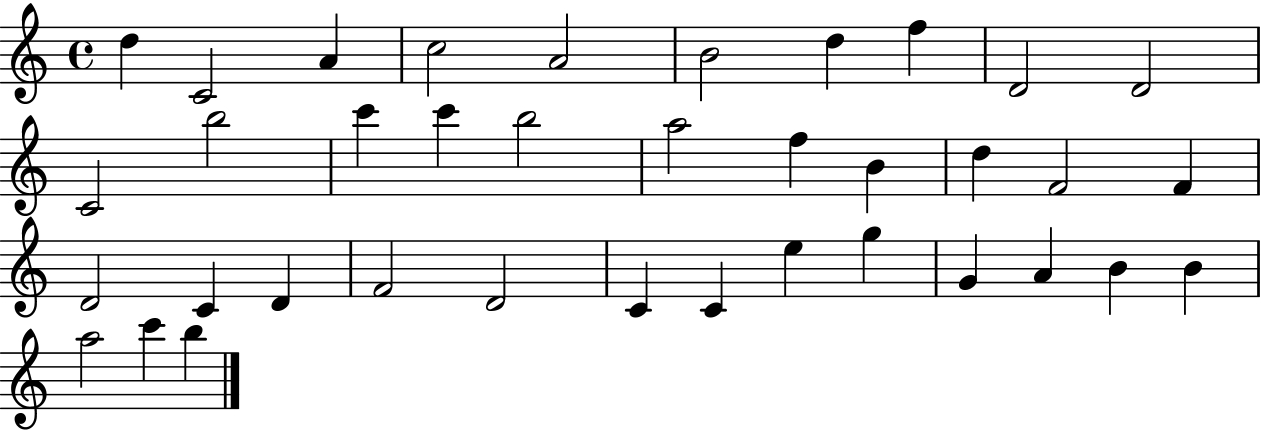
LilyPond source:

{
  \clef treble
  \time 4/4
  \defaultTimeSignature
  \key c \major
  d''4 c'2 a'4 | c''2 a'2 | b'2 d''4 f''4 | d'2 d'2 | \break c'2 b''2 | c'''4 c'''4 b''2 | a''2 f''4 b'4 | d''4 f'2 f'4 | \break d'2 c'4 d'4 | f'2 d'2 | c'4 c'4 e''4 g''4 | g'4 a'4 b'4 b'4 | \break a''2 c'''4 b''4 | \bar "|."
}